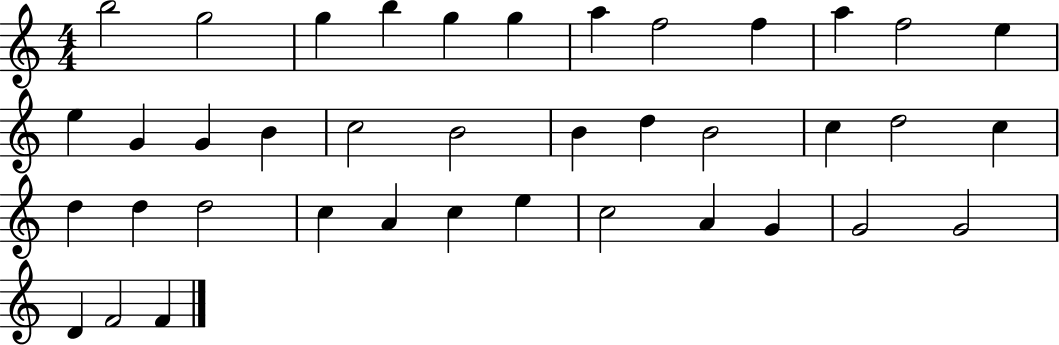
B5/h G5/h G5/q B5/q G5/q G5/q A5/q F5/h F5/q A5/q F5/h E5/q E5/q G4/q G4/q B4/q C5/h B4/h B4/q D5/q B4/h C5/q D5/h C5/q D5/q D5/q D5/h C5/q A4/q C5/q E5/q C5/h A4/q G4/q G4/h G4/h D4/q F4/h F4/q